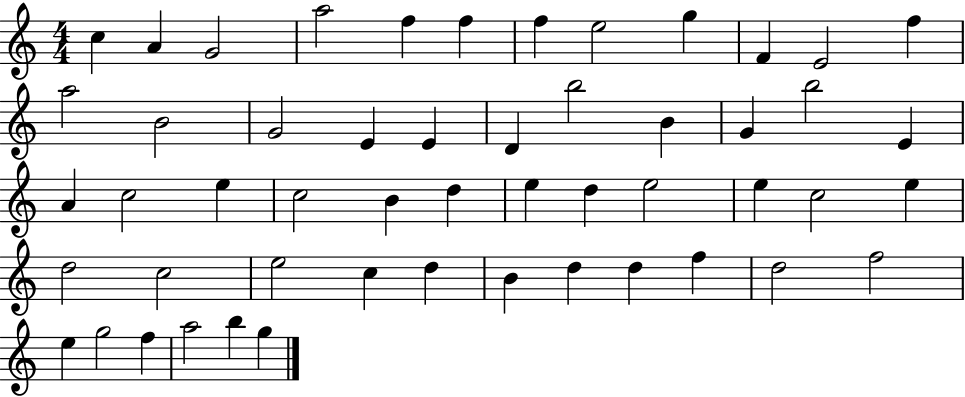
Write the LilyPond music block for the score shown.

{
  \clef treble
  \numericTimeSignature
  \time 4/4
  \key c \major
  c''4 a'4 g'2 | a''2 f''4 f''4 | f''4 e''2 g''4 | f'4 e'2 f''4 | \break a''2 b'2 | g'2 e'4 e'4 | d'4 b''2 b'4 | g'4 b''2 e'4 | \break a'4 c''2 e''4 | c''2 b'4 d''4 | e''4 d''4 e''2 | e''4 c''2 e''4 | \break d''2 c''2 | e''2 c''4 d''4 | b'4 d''4 d''4 f''4 | d''2 f''2 | \break e''4 g''2 f''4 | a''2 b''4 g''4 | \bar "|."
}